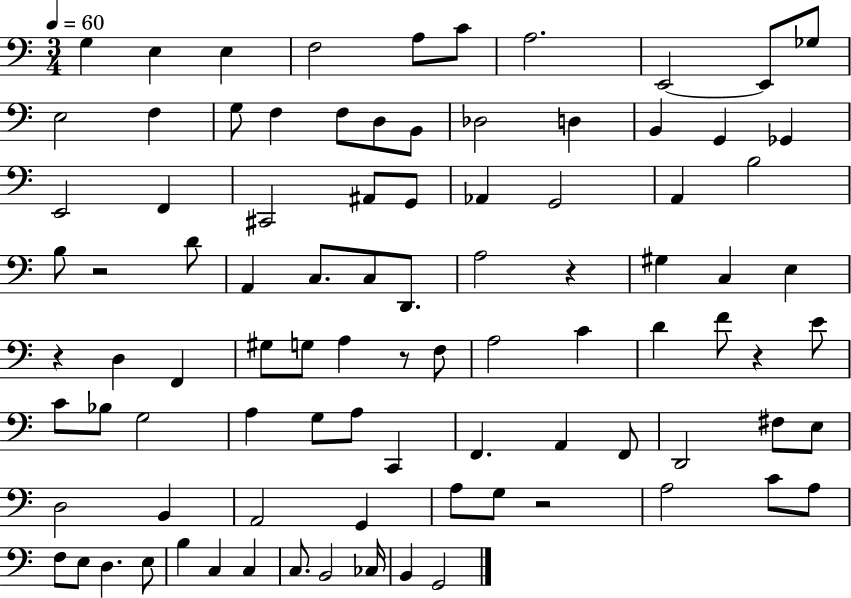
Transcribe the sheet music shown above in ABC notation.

X:1
T:
M:3/4
L:1/8
Q:1/4=60
K:C clef=bass
G,2 E,2 E,2 | F,4 A, C | A,6 | E,,4- E,, _G, |
E,4 F,2 | G, F,2 F, D, B,, | _D,4 =D,2 | B,,2 G,,2 _G,,2 |
E,,4 F,,2 | ^C,,4 ^A,, G,, | _A,,2 G,,4 | A,,2 B,4 |
B, z4 D | A,,2 C,3/2 C, D,,3/2 | A,4 z2 | ^G,2 C,2 E,2 |
z2 D,2 F,,2 | ^G, =G, A,2 z F, | A,4 C2 | D2 F z2 E |
C _B, G,4 | A,2 G, A, C,,2 | F,,3 A,,2 F,, | D,,4 ^F, E, |
D,4 B,,2 | A,,4 G,,2 | A, G, z4 | A,4 C A, |
F, E, D,3 E, | B,2 C,2 C,2 | C,3/2 B,,4 _C,/2 | B,,2 G,,4 |]